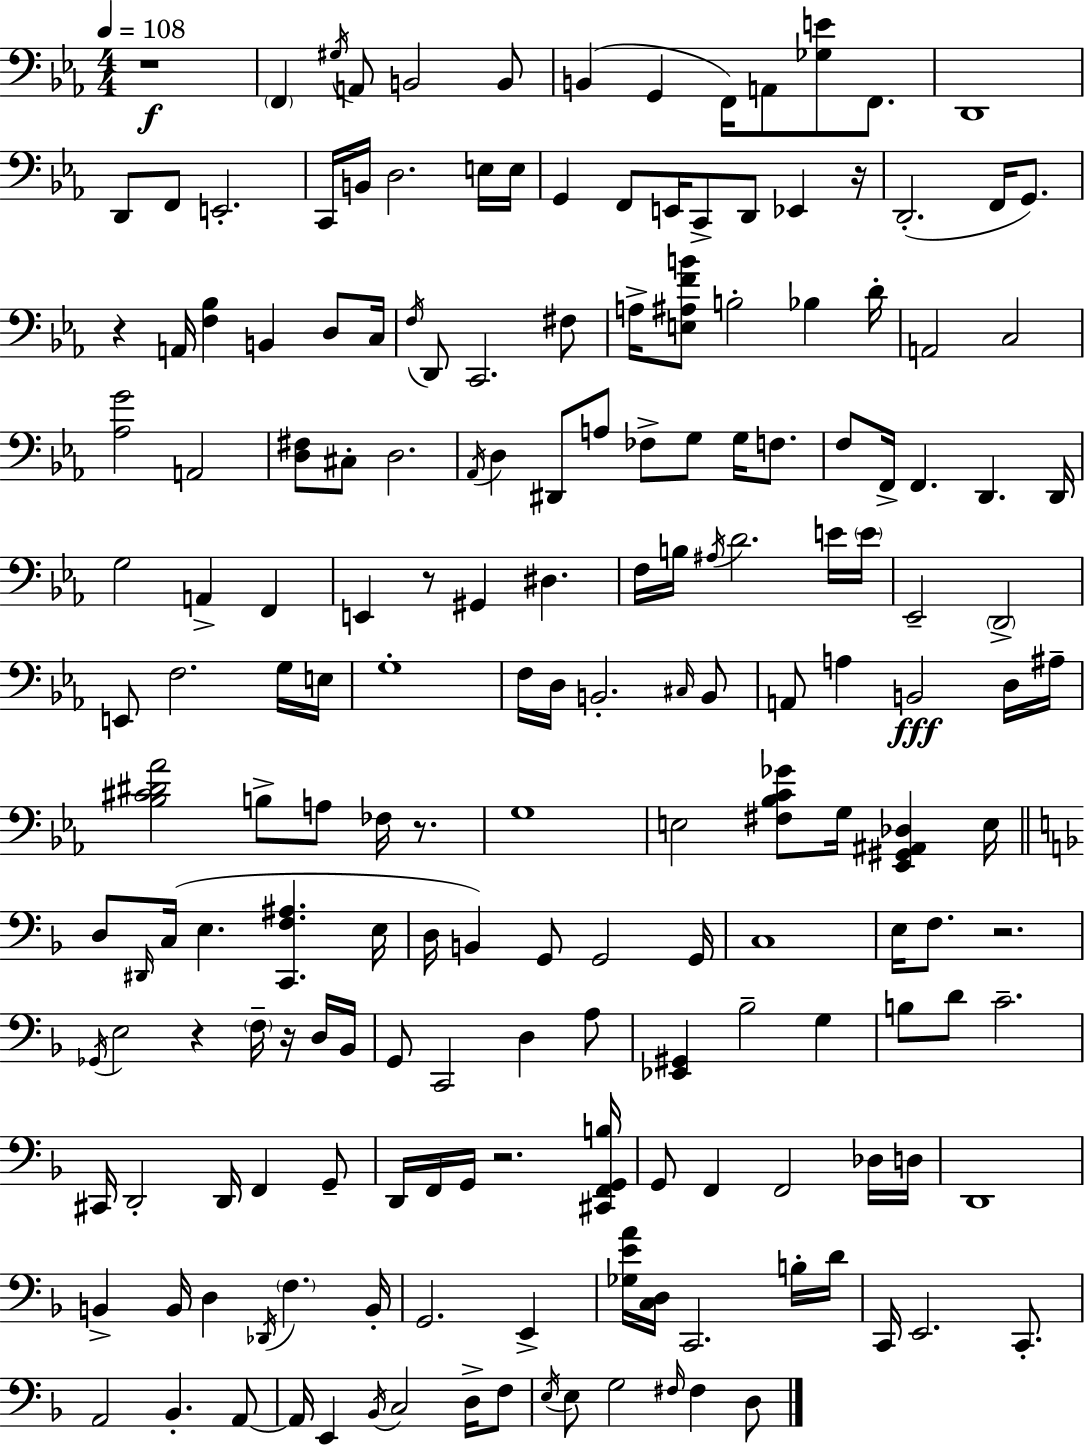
X:1
T:
M:4/4
L:1/8
Q:1/4=108
K:Eb clef=bass
!f!z8 | F,,2 {/^G,/2} =A,, =B,,4 =B,, | (=B,,2 G,,2 F,,/2) =A,, [_G,=E] F,,3/2 | D,,8 |
D,, F,, .=E,,6 | C,,/2 =B,,/2 D,6 =E,/2 =E,/2 | G,,2 F,, =E,,/2 !accent!C,, D,, _E,,2 z/2 | (.D,,6 F,,/2 G,,3/2) |
z2 =A,,/2 [F,B,]2 =B,,2 D, C,/2 | {/F,/2} D,, C,,6 ^F, | !accent!=A,/2 [=E,^A,F=B] .=B,4 _B,2 .D/2 | =A,,4 C,4 |
[A,G]4 =A,,4 | [D,^F,] .^C, D,6 | {/A,,/2} D,2 ^D,, =A, !accent!_F, G, G,/2 =F,3/2 | F, !accent!F,,/2 F,,3 D,,3 D,,/2 |
G,4 !accent!=A,,2 F,,2 | =E,,2 z ^G,,2 ^D,3 | F,/2 =B,/2 {/^A,/2} D6 =E/2 =E/2 | !tenuto!E,,4 !accent!D,,4 |
=E,, F,6 G,/2 =E,/2 | .G,8 | F,/2 D,/2 .=B,,6 {^C,/2} =B,, | =A,, =A,2 !fff!=B,,4 D,/2 !tenuto!^A,/2 |
[B,^C^DA]4 !accent!=B, =A, _F,/2 z3/2 | G,8 | =E,4 [^F,B,C_G] =G,/2 [_E,,^G,,^A,,_D,]2 =E,/2 ||
K:F clef=bass
D, {^D,,/2} (C,/2 E,3 [C,,F,^A,]3 E,/2 | D,/2 =B,,2) G,, G,,4 G,,/2 | C,8 | E,/2 F,3/2 z6 |
{/_G,,/2} E,4 z2 !tenuto!F,/2 z/2 D,/2 B,,/2 | G,, C,,4 D,2 A, | [_E,,^G,,]2 !tenuto!B,4 =G,2 | =B, D !tenuto!C6 |
^C,,/2 .D,,4 D,,/2 F,,2 !tenuto!G,, | D,,/2 F,,/2 G,,/2 z6 [^C,,F,,G,,=B,]/2 | G,, F,,2 F,,4 _D,/2 =D,/2 | D,,8 |
!accent!=B,,2 =B,,/2 D,2 {/_D,,/2} F,3 .=B,,/2 | G,,6 !accent!E,,2 | [_G,EA]/2 [C,D,]/2 C,,6 .=B,/2 D/2 | C,,/2 E,,6 .C,,3/2 |
A,,4 .B,,3 A,,- | A,,/2 E,,2 {/B,,/2} C,4 !accent!D,/2 F, | {/E,/2} E, G,4 {^F,/2} ^F,2 D, |]